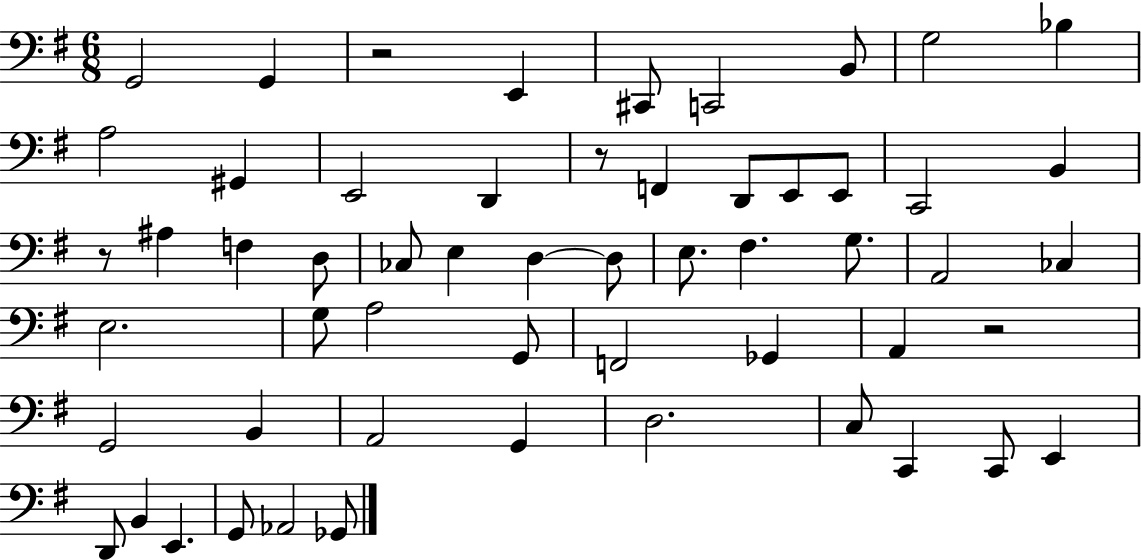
X:1
T:
M:6/8
L:1/8
K:G clef=bass
G,,4 G,,2 | z4 E,,2 | ^C,, =C,,4 B,, | G,4 _B,2 |
A,4 ^G,,2 | E,,4 D,,2 | z =F,,2 D,, E,, E,, | C,,4 B,,2 |
z ^A,2 =F,2 D, | _C, E,2 D,2- D, | E,3/2 F,3 G,3/2 | A,,4 _C,2 |
E,6 | G, A,4 G,, | =F,,4 _G,,2 | A,,2 z4 |
G,,4 B,,2 | A,,4 G,,2 | D,6 | C, C,,2 C,, E,,2 |
D,, B,,2 E,,3 | G,, _A,,4 _G,, |]